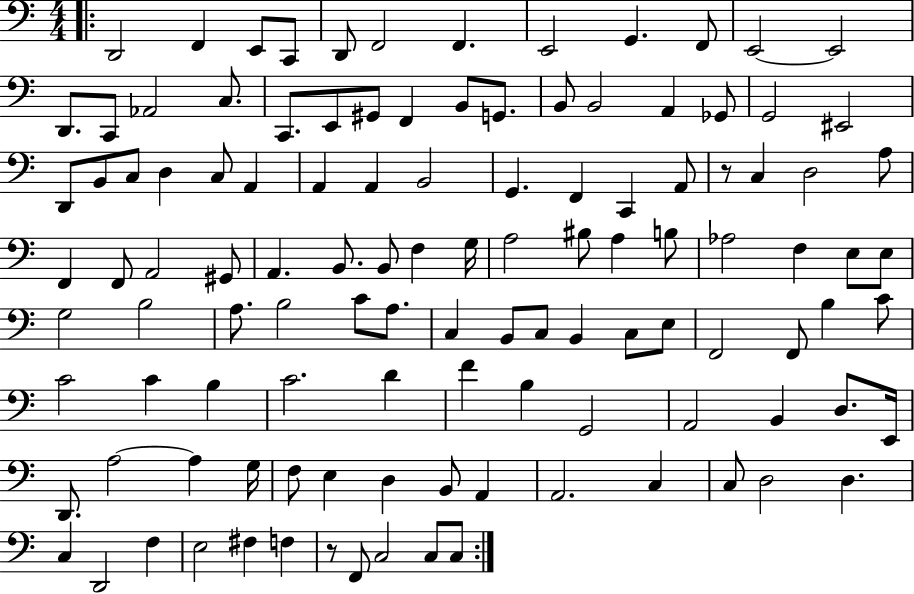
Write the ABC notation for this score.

X:1
T:
M:4/4
L:1/8
K:C clef=bass
|: D,,4 F,,2 E,, C,, | D,, F,,4 F,,3 | E,,4 G,,3 F,, | E,,4- E,,4 |
D,,3/2 C,, _A,,4 C,3/2 | C,,3/2 E,, ^G,, F,,2 B,, =G,,3/2 | B,, B,,4 A,,2 _G,, | G,,4 ^E,,4 |
D,, B,, C, D,2 C, A,,2 | A,,2 A,,2 B,,4 | G,,3 F,,2 C,,2 A,, | z C,2 D,4 A, |
F,,2 F,, A,,4 ^G,, | A,,3 B,,3/2 B,, F,2 G,/2 | A,4 ^B, A,2 =B, | _A,4 F,2 E, E, |
G,4 B,4 | A,3/2 B,4 C A,3/2 | C,2 B,, C, B,,2 C, E, | F,,4 F,, B,2 C |
C4 C2 B,2 | C6 D2 | F2 B,2 G,,4 | A,,4 B,,2 D,3/2 E,,/2 |
D,,3/2 A,4- A,2 G,/2 | F, E,2 D,2 B,, A,,2 | A,,6 C,2 | C, D,4 D,3 |
C,2 D,,4 F,2 | E,4 ^F,2 =F,2 | z F,, C,4 C, C, :|